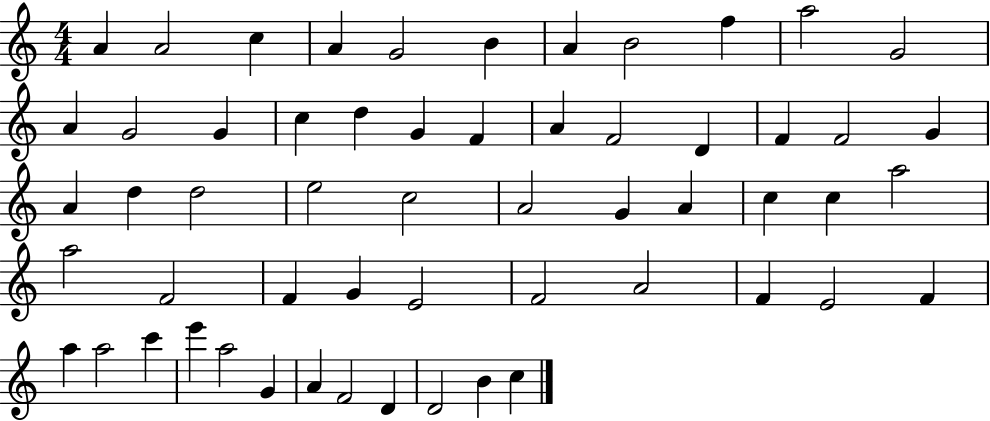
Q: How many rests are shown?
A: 0